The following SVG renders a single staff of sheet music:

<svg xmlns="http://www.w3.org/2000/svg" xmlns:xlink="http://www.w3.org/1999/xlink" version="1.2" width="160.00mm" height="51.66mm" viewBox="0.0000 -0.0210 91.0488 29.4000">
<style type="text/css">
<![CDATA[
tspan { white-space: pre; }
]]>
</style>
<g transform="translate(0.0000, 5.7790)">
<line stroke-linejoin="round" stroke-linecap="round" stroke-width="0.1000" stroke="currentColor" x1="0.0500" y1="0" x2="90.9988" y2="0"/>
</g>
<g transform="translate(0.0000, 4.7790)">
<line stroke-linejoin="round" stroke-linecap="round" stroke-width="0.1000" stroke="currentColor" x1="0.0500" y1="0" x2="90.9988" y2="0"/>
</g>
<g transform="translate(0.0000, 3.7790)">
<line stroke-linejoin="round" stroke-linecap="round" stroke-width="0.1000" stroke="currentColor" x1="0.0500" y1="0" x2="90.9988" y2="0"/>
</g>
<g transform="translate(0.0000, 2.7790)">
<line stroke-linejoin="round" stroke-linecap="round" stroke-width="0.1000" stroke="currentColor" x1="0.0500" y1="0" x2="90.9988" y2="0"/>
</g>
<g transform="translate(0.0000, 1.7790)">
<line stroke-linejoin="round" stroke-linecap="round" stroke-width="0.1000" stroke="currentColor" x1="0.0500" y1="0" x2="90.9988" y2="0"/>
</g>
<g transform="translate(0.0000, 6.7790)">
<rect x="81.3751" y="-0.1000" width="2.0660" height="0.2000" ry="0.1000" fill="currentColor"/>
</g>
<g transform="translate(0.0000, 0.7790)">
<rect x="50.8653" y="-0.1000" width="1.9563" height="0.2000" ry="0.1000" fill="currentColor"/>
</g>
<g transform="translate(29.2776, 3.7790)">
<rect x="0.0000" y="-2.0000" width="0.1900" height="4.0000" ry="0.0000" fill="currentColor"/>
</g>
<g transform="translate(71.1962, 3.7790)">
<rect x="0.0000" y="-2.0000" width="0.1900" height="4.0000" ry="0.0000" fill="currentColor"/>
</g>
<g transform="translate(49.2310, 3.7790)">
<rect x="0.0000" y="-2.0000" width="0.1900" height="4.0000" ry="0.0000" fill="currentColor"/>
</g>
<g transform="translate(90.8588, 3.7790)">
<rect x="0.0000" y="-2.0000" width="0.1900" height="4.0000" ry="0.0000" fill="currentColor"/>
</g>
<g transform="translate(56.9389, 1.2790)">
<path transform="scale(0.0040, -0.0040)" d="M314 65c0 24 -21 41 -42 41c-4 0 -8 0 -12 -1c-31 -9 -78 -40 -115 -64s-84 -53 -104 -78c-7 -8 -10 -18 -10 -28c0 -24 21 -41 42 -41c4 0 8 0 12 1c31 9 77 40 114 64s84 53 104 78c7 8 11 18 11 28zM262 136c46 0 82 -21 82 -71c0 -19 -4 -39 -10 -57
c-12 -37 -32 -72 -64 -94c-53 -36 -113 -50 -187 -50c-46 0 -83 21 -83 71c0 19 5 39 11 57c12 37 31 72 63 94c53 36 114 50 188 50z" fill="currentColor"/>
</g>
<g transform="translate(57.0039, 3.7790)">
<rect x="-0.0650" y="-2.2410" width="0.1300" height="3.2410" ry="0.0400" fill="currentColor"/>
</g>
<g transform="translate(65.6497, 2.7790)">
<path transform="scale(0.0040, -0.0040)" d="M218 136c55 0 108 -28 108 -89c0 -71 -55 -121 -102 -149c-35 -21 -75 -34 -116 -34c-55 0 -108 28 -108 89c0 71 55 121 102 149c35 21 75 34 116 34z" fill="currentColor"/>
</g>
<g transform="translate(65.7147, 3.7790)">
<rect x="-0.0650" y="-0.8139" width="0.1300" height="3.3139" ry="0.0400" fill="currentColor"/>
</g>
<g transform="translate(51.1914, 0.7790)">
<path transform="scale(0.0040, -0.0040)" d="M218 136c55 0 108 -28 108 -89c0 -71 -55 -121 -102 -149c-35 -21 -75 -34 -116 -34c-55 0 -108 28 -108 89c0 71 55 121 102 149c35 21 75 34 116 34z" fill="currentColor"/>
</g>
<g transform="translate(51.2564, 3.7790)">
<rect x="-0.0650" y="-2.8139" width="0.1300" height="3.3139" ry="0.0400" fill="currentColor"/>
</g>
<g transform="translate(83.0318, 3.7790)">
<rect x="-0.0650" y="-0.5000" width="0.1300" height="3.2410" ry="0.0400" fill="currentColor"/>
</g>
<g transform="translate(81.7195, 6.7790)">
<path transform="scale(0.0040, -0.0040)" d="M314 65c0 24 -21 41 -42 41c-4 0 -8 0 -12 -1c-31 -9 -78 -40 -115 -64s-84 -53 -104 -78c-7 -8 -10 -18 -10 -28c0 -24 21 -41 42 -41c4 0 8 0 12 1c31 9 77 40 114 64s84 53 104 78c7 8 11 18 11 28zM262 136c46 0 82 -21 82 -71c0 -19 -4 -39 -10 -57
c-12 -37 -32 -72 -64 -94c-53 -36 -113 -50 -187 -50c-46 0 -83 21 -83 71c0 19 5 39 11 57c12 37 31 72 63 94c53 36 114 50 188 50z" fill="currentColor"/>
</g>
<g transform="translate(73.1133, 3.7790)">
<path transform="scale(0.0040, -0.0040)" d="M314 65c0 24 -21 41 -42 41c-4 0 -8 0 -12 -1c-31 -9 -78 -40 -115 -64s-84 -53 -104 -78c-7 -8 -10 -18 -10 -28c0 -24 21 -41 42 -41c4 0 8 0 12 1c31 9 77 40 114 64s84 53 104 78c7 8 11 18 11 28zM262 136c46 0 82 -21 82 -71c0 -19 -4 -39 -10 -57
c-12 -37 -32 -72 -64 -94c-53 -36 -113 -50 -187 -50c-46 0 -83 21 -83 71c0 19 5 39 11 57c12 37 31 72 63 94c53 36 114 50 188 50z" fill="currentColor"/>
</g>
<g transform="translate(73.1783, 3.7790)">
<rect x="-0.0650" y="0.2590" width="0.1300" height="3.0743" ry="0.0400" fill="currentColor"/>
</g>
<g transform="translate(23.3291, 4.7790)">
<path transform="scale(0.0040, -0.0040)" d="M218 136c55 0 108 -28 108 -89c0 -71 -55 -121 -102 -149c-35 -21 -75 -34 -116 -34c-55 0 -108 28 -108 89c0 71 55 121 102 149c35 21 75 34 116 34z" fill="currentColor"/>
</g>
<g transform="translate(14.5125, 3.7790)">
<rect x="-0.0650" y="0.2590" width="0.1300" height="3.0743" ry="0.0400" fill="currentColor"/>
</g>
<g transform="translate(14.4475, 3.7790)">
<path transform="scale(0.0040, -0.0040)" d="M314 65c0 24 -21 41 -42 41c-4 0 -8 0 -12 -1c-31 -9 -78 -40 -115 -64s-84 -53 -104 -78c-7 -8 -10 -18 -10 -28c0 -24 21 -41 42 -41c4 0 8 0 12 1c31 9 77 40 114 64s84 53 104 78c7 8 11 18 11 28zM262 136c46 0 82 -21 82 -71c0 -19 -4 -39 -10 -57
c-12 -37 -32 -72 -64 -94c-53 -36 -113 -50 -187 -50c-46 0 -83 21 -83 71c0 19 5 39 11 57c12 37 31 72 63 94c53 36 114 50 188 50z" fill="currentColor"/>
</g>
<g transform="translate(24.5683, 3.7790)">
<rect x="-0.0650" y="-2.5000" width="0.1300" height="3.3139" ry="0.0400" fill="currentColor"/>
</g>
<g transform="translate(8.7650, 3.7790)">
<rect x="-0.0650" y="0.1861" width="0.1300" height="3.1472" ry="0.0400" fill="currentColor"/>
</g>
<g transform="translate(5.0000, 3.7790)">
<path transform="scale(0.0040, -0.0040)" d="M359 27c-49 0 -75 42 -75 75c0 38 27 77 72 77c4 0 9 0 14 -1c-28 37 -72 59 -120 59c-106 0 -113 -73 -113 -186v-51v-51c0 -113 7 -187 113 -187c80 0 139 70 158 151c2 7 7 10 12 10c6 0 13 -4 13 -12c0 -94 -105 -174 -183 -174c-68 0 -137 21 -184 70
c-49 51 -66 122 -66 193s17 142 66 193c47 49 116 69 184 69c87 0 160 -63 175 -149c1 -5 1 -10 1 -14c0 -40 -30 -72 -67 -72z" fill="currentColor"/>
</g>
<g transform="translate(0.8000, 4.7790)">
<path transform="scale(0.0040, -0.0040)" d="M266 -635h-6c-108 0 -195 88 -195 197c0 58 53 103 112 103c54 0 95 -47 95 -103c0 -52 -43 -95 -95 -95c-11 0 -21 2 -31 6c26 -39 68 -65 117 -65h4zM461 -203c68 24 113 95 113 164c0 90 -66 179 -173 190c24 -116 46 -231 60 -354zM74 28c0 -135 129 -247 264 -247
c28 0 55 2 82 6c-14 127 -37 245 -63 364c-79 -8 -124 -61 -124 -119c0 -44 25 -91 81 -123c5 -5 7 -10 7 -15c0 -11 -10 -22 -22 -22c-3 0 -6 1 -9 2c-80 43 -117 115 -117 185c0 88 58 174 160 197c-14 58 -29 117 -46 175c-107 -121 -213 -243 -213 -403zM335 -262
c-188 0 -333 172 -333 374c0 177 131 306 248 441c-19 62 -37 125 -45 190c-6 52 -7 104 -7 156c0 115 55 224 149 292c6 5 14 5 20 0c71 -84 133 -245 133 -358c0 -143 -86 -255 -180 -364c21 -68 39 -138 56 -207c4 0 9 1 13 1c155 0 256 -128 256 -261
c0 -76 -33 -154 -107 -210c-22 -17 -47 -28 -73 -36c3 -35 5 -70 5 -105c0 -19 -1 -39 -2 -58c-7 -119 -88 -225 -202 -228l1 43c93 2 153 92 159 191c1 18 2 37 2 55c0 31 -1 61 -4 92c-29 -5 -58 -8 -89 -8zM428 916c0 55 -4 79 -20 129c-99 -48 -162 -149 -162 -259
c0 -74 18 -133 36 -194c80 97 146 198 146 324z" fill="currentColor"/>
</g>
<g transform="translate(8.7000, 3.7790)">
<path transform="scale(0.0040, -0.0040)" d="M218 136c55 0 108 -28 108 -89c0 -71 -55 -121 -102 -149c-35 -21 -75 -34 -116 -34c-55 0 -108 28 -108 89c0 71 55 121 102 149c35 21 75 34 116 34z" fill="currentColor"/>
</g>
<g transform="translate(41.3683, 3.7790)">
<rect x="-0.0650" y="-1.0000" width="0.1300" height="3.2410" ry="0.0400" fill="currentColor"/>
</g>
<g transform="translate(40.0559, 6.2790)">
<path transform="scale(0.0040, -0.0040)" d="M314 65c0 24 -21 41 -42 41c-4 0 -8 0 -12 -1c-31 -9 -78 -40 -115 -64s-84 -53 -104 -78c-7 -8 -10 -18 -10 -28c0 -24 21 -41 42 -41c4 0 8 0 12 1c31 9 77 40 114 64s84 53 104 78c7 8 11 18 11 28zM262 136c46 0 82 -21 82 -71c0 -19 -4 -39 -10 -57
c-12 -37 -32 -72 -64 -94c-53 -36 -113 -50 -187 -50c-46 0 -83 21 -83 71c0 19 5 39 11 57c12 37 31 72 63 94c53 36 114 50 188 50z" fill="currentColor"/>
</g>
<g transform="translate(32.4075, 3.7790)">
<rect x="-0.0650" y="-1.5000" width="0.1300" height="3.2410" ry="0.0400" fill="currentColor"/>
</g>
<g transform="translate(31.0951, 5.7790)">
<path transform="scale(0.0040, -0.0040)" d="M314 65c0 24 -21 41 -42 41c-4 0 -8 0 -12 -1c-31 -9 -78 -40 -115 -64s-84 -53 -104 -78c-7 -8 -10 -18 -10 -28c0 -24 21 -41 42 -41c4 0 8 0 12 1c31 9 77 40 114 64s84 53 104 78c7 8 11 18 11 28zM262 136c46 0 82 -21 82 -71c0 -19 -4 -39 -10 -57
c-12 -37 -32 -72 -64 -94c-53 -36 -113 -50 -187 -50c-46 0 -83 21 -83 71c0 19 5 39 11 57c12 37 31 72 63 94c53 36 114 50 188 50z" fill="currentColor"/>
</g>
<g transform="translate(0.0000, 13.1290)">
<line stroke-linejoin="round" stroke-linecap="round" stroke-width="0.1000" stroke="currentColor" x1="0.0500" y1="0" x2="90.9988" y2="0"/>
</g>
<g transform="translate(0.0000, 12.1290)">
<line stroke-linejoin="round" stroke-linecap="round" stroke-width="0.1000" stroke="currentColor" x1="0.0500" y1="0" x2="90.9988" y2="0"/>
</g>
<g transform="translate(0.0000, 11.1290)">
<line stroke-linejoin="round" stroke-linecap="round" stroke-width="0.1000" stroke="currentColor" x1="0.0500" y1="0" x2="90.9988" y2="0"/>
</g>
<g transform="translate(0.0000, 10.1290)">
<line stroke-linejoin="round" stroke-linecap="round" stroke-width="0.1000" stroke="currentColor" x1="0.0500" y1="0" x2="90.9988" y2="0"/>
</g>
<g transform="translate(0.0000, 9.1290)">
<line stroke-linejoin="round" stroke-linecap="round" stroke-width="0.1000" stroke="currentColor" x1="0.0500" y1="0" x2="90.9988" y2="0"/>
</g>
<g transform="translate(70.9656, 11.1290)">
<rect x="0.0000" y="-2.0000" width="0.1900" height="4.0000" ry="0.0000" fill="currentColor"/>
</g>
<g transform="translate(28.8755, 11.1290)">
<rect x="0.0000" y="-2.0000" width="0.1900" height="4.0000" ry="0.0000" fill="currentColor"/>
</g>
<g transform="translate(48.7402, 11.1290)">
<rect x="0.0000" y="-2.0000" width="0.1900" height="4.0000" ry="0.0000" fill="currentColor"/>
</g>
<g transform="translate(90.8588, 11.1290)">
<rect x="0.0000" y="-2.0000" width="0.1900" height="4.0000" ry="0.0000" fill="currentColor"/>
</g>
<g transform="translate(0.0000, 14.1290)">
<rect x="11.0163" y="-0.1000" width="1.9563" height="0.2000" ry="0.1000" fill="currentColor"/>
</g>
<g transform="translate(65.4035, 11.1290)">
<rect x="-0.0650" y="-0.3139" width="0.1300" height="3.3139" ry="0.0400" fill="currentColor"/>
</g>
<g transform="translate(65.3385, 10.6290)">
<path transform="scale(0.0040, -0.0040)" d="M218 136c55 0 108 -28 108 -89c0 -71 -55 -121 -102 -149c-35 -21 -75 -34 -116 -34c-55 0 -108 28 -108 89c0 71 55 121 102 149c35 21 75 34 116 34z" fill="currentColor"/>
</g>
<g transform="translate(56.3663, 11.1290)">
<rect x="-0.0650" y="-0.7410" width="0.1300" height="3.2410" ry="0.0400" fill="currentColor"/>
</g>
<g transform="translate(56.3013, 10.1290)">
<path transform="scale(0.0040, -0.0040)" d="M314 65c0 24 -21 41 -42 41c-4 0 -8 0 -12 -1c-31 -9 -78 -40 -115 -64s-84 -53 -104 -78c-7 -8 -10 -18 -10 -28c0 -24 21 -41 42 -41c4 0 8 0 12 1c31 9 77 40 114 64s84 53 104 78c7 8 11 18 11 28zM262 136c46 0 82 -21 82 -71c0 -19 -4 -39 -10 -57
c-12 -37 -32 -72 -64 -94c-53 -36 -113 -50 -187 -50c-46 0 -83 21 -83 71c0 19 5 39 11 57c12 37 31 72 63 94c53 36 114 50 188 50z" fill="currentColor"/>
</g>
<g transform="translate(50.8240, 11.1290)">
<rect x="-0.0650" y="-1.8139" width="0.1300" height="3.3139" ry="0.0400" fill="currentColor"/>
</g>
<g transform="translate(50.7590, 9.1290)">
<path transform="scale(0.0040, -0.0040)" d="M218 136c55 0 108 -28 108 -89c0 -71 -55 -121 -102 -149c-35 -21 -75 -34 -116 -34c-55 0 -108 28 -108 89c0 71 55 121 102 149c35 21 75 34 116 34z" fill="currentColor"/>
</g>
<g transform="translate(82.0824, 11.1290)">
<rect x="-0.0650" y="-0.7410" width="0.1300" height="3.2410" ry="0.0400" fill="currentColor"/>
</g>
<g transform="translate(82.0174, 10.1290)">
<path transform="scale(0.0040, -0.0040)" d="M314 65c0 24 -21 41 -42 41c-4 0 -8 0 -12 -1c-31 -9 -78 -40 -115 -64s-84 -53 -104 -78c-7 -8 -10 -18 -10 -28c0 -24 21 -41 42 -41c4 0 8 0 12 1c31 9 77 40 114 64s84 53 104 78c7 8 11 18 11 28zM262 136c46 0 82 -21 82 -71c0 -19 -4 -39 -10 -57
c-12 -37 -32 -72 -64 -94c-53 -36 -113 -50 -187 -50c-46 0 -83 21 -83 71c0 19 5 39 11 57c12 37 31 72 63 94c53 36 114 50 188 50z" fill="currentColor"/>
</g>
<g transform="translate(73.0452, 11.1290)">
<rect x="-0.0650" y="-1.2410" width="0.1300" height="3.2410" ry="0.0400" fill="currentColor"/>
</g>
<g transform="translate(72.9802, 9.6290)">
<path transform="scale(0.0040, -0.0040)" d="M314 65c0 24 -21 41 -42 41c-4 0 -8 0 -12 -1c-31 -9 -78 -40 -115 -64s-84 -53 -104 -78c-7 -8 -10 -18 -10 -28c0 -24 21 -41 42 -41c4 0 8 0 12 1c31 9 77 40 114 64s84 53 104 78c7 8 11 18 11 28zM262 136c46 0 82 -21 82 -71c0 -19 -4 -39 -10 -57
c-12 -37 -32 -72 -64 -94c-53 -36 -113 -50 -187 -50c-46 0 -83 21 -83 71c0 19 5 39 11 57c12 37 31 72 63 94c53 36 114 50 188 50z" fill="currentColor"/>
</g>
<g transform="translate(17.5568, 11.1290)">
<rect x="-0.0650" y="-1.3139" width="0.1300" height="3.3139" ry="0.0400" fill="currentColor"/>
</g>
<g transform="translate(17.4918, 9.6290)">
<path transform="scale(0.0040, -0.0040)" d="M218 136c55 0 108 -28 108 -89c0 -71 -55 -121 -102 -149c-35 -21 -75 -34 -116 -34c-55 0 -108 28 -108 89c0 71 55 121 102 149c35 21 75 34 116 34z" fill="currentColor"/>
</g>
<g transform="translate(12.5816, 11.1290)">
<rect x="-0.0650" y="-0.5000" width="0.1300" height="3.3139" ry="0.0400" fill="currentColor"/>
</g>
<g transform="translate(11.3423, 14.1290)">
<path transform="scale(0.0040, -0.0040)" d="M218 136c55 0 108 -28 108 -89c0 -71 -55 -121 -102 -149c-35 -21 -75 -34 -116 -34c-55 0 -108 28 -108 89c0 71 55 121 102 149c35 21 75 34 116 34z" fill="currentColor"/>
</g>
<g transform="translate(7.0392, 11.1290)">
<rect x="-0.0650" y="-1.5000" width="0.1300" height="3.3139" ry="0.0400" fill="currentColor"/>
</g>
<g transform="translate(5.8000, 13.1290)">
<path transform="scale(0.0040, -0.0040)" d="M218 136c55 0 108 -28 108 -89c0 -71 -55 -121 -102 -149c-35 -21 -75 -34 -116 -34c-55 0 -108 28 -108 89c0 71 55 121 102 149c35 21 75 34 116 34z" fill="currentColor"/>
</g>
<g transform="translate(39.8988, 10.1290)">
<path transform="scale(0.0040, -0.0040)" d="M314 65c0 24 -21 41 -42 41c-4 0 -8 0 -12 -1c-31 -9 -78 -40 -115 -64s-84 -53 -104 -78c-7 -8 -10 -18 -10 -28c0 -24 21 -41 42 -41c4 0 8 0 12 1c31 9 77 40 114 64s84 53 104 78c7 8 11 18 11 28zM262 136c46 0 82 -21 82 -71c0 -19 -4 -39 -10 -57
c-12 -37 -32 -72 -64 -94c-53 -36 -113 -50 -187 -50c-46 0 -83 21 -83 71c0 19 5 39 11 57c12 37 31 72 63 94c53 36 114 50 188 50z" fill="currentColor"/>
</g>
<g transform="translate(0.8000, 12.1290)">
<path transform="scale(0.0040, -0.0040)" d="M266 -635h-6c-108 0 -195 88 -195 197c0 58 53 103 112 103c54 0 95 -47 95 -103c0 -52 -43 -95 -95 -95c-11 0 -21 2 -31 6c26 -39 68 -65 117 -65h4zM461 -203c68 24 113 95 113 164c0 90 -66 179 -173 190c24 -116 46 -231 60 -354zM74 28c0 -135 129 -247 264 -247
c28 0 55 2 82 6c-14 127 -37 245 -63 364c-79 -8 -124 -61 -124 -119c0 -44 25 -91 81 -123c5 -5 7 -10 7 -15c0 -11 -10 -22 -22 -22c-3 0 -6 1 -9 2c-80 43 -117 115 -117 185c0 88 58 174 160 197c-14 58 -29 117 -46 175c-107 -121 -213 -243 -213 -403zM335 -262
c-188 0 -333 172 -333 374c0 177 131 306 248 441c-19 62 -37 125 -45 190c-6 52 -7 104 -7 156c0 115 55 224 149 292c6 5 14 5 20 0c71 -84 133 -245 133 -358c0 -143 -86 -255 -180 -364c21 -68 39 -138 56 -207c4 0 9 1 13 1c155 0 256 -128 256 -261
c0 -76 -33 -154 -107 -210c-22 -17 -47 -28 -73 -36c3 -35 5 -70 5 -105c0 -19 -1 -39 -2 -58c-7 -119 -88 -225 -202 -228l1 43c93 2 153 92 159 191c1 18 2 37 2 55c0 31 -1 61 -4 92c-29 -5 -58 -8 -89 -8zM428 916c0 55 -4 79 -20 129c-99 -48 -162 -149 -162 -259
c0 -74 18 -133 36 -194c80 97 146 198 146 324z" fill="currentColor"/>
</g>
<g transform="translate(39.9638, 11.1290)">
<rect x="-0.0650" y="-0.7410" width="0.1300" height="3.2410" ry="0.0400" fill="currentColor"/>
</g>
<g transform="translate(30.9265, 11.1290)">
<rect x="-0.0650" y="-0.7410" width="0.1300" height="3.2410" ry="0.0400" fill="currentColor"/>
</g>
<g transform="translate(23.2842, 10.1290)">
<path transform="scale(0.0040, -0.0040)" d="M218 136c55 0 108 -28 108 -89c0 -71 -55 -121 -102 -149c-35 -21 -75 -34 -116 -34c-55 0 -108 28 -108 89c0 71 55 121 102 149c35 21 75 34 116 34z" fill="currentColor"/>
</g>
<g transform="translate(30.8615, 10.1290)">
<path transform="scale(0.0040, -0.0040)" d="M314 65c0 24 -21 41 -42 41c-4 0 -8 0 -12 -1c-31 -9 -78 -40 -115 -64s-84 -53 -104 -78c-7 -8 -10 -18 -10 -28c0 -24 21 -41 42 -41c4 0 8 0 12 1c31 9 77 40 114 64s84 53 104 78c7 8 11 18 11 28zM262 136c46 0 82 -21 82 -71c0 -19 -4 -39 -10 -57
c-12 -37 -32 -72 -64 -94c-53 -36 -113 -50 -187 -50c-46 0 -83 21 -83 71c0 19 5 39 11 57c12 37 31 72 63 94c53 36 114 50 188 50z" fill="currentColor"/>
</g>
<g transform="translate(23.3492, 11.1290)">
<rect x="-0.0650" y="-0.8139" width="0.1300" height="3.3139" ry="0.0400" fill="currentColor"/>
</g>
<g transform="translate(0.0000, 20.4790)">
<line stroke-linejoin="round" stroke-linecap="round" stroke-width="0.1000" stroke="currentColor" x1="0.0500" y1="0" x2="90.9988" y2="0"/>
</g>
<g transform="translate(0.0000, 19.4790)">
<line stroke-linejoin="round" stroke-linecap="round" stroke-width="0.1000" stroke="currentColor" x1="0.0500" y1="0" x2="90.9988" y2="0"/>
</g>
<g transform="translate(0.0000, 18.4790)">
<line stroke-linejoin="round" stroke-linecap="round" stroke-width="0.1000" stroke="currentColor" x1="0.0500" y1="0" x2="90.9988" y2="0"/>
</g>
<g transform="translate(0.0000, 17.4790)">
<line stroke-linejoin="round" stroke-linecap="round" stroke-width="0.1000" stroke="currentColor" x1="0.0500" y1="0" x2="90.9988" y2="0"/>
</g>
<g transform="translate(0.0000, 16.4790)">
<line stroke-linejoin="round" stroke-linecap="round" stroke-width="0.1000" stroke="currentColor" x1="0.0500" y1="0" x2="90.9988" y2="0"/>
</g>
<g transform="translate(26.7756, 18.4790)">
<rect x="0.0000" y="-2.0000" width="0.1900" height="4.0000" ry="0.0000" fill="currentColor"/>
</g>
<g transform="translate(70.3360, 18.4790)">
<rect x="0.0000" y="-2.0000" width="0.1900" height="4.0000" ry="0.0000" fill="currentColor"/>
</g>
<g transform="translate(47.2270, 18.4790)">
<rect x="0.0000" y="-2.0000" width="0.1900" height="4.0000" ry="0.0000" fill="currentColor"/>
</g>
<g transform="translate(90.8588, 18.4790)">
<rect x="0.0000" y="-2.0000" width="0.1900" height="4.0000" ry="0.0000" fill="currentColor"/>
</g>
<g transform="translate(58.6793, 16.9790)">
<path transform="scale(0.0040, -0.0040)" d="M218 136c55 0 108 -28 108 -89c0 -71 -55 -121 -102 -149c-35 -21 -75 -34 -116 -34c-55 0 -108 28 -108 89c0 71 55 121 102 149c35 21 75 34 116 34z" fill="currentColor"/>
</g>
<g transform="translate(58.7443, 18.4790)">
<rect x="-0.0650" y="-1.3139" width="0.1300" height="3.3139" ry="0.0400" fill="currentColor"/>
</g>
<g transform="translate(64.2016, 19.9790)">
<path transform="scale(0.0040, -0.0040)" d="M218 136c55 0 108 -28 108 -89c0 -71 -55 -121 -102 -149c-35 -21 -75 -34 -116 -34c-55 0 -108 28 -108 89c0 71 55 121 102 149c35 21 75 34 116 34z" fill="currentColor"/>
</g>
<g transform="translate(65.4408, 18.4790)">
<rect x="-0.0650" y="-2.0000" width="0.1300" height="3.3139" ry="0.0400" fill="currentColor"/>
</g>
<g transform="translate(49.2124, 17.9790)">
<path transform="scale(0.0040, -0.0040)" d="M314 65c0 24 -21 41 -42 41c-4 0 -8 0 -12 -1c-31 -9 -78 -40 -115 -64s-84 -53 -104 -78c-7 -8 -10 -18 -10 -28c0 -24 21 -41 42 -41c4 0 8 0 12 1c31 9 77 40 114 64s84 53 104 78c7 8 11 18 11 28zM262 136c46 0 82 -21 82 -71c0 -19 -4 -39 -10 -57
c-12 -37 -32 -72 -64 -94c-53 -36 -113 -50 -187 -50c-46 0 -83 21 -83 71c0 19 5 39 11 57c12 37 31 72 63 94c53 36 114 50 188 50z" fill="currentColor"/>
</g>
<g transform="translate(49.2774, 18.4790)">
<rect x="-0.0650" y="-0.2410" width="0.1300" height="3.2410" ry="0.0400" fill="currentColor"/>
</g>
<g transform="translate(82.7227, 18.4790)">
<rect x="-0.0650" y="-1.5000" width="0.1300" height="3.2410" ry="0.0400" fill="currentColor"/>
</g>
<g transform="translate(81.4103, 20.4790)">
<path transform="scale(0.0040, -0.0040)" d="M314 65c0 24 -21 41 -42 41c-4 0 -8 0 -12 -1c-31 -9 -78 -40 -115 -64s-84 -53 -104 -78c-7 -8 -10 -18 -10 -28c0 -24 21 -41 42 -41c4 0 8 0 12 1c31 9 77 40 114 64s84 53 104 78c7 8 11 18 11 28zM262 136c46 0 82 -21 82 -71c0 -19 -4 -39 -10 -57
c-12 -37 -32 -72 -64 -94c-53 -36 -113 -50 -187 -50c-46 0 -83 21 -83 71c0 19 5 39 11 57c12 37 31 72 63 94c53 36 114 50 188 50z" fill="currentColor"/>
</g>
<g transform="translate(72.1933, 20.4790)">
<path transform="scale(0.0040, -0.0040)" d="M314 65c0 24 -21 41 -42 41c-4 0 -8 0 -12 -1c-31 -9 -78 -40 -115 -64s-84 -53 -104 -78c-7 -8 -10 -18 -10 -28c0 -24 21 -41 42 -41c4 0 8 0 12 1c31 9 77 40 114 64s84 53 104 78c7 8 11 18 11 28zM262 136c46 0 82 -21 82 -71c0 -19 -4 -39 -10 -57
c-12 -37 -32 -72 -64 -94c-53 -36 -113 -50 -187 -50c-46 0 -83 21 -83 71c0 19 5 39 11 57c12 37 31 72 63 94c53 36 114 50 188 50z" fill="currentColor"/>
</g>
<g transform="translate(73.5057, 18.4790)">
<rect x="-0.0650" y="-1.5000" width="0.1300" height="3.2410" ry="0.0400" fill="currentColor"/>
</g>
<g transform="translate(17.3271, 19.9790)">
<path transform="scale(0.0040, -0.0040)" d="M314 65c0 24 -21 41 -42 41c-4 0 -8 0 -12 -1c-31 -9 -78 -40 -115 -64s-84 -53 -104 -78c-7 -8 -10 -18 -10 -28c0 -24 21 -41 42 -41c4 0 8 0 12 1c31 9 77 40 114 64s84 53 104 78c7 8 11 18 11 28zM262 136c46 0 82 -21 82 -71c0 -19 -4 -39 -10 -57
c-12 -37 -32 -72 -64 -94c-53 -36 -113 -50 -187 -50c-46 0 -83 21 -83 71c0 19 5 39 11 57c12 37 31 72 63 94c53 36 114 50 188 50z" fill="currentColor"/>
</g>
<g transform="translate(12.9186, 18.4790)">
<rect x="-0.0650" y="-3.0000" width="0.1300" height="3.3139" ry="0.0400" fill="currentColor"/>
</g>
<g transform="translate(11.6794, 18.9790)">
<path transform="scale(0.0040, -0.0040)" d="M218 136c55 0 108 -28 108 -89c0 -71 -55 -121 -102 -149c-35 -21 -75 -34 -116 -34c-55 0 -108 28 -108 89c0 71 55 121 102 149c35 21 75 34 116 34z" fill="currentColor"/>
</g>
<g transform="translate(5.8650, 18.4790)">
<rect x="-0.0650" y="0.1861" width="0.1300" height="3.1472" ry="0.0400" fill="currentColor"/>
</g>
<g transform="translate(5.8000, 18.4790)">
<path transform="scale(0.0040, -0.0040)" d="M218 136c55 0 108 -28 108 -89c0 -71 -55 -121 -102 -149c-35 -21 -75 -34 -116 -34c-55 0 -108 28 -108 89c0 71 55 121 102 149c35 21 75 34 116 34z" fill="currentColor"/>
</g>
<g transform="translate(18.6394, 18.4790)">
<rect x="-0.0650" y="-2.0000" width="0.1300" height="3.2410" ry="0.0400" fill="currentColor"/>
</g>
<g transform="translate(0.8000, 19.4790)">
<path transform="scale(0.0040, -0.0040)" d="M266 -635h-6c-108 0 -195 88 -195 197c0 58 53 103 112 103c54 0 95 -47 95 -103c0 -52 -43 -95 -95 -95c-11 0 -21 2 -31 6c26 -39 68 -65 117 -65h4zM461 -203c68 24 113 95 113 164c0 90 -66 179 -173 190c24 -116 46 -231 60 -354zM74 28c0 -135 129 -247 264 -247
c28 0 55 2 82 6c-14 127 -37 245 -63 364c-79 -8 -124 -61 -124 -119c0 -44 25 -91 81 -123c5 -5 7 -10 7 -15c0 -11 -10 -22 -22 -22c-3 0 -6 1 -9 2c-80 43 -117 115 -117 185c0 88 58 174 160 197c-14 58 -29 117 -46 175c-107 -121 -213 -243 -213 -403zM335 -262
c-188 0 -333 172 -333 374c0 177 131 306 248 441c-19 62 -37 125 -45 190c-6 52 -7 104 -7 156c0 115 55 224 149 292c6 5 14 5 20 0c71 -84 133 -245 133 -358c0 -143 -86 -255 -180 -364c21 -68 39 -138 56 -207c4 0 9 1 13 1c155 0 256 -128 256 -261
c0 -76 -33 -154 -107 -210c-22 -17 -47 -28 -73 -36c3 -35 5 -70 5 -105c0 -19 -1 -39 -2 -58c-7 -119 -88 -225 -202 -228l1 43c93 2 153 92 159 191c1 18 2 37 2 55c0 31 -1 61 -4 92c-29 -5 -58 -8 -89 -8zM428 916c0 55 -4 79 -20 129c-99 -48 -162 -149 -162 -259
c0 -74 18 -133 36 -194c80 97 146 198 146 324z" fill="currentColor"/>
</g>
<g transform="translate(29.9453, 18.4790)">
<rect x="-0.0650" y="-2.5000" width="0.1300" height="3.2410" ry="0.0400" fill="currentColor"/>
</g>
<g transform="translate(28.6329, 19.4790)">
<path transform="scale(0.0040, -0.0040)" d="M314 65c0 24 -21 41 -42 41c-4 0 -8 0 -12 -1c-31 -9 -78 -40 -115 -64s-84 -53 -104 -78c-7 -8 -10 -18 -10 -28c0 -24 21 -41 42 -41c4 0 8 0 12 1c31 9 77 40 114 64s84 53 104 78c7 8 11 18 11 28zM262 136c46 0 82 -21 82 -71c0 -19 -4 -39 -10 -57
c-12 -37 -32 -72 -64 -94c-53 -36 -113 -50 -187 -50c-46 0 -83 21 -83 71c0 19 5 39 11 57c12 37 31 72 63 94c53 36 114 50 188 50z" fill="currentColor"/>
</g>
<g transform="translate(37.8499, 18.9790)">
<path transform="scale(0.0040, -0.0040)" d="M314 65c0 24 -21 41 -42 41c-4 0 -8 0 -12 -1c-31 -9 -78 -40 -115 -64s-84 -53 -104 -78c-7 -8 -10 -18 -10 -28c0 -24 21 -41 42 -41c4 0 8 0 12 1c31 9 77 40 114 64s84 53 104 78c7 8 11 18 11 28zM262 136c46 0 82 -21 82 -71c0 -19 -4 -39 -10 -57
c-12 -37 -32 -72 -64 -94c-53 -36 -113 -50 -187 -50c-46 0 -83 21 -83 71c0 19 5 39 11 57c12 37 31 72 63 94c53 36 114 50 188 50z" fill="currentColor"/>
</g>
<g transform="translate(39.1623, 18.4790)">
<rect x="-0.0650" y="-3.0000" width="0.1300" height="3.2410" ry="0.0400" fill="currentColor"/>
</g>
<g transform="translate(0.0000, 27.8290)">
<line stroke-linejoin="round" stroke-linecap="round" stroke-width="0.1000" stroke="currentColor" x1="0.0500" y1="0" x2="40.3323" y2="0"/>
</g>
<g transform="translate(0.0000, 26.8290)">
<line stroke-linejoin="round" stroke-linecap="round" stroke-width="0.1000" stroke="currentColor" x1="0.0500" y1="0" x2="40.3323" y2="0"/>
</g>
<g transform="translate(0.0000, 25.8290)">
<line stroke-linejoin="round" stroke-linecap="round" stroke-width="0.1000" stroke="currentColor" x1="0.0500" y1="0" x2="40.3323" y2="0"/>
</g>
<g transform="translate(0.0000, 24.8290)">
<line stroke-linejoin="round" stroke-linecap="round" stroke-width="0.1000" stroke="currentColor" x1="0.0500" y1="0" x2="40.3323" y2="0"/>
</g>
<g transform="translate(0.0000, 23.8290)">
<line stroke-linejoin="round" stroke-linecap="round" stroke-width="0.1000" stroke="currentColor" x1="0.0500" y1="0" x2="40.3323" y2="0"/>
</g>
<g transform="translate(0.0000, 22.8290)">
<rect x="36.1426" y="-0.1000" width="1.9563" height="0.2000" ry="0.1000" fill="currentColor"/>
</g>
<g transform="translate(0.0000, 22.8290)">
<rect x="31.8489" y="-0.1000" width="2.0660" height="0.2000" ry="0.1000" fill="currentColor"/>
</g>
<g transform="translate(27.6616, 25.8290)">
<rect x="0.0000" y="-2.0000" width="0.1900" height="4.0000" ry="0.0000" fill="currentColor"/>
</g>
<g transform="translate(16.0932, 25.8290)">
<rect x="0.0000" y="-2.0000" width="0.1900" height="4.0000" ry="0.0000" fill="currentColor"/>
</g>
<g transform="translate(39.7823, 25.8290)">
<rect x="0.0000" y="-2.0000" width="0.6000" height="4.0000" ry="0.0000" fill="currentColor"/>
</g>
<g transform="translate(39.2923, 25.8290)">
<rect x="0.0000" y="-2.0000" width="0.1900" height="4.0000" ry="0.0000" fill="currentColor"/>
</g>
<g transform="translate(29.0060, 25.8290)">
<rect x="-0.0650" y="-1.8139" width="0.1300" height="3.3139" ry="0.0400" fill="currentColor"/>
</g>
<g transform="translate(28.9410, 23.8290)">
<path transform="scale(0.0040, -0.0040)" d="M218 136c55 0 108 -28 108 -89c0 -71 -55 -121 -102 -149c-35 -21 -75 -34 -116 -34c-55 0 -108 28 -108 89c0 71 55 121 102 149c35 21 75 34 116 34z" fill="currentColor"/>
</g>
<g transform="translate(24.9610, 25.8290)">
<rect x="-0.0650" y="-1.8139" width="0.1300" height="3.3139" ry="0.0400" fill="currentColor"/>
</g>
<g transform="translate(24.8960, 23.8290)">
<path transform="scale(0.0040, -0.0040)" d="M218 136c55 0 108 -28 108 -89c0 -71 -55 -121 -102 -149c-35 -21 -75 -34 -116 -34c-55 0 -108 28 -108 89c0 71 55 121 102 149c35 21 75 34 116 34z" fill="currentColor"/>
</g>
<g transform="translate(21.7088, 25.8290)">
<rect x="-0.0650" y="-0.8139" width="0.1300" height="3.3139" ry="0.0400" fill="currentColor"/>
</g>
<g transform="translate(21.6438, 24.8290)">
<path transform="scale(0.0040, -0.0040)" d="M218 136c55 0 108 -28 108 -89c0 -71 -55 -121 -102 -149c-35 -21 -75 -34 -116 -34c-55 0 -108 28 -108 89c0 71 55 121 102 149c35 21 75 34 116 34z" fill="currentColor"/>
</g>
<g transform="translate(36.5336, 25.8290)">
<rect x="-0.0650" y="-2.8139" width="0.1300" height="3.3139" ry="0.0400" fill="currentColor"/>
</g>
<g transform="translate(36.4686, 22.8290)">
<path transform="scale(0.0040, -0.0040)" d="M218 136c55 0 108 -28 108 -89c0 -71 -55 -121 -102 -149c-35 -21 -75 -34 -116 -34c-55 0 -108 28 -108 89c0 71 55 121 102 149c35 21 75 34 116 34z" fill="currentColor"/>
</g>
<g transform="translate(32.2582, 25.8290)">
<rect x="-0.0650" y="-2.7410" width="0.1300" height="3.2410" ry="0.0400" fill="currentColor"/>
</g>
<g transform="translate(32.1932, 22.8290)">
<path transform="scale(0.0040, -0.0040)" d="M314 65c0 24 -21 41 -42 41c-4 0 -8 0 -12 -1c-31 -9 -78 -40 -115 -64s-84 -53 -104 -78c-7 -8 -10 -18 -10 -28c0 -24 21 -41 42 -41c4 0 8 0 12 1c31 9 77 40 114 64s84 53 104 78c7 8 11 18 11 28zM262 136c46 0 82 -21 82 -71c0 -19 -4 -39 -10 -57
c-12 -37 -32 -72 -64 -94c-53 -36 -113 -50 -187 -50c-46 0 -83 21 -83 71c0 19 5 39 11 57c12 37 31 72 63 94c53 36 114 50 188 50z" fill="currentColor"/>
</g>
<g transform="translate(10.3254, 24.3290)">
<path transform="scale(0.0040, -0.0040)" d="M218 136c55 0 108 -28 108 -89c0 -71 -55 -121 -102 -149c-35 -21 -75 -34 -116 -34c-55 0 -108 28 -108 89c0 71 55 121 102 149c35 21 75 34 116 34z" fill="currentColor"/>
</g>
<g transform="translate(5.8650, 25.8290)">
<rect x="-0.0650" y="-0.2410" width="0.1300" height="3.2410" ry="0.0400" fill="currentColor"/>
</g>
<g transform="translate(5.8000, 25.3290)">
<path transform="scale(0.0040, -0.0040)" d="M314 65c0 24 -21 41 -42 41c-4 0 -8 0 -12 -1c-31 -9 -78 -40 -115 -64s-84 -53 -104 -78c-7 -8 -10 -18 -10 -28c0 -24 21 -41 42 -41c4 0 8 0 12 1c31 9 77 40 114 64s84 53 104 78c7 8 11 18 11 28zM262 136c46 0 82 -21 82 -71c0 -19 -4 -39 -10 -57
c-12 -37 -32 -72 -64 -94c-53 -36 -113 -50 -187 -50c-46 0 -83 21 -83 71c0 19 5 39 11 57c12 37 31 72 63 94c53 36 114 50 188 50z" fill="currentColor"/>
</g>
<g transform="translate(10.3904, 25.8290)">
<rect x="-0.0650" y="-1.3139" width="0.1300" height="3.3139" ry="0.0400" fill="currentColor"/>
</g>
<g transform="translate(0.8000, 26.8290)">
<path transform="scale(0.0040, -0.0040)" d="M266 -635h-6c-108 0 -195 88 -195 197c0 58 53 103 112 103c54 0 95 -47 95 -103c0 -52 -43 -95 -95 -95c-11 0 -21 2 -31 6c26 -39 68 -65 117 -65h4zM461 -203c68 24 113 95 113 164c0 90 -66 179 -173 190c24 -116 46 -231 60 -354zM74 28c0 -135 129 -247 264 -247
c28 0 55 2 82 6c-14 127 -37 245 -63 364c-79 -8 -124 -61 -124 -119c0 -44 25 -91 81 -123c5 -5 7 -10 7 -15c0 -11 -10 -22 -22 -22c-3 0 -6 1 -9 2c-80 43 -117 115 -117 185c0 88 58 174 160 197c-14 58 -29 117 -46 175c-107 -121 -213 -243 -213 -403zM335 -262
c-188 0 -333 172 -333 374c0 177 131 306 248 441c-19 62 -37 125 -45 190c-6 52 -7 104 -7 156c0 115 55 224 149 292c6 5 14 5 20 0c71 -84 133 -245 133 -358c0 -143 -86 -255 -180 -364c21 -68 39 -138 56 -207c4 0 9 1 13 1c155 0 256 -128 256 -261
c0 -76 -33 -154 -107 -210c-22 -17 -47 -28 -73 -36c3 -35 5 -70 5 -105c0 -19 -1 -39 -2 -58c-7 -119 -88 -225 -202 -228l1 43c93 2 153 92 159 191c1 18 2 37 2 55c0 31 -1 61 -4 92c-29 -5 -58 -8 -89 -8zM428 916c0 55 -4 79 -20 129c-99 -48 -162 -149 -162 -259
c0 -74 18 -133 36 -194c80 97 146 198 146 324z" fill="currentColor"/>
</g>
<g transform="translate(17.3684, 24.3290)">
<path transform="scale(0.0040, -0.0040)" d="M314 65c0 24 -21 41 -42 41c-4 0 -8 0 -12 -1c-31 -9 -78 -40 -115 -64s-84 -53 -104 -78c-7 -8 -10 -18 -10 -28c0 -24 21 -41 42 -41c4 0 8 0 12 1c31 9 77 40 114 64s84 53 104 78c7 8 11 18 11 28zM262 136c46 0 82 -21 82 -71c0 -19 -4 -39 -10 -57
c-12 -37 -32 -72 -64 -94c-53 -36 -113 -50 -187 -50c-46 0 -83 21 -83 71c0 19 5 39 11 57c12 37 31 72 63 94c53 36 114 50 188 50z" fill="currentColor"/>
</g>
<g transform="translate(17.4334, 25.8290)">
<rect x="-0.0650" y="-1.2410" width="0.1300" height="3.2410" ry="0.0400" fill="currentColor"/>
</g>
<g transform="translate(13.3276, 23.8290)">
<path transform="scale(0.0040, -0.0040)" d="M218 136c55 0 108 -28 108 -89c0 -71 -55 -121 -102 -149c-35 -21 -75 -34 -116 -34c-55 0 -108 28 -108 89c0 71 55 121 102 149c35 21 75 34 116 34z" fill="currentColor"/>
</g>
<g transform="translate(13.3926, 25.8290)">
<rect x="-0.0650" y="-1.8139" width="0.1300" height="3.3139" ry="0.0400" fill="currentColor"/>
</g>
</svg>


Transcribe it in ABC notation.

X:1
T:
M:C
L:1/8
K:C
B2 B4 G2 | E4 D4 | a2 g4 d2 | B4 C4 |
E2 C2 e2 d2 | d4 d4 | f2 d4 c2 | e4 d4 |
B2 A2 F4 | G4 A4 | c4 e2 F2 | E4 E4 |
c4 e2 f2 | e4 d2 f2 | f2 a4 a2 |]